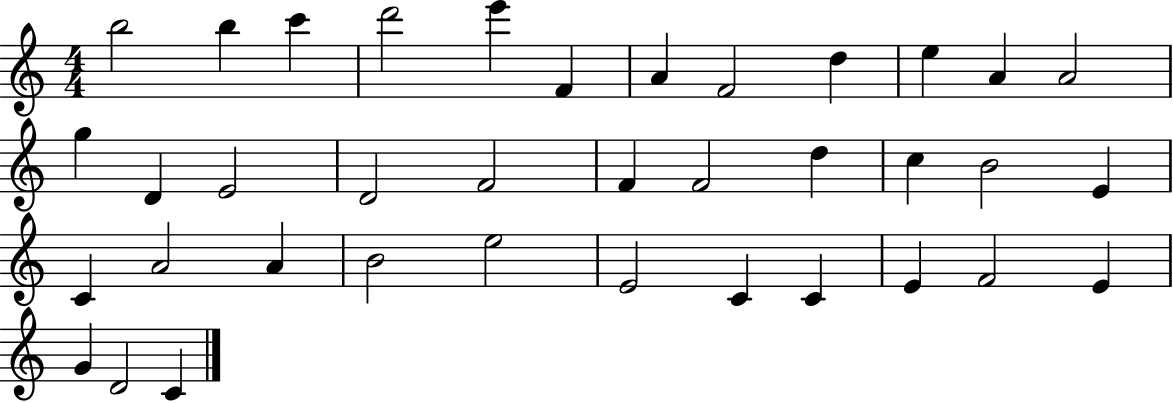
B5/h B5/q C6/q D6/h E6/q F4/q A4/q F4/h D5/q E5/q A4/q A4/h G5/q D4/q E4/h D4/h F4/h F4/q F4/h D5/q C5/q B4/h E4/q C4/q A4/h A4/q B4/h E5/h E4/h C4/q C4/q E4/q F4/h E4/q G4/q D4/h C4/q